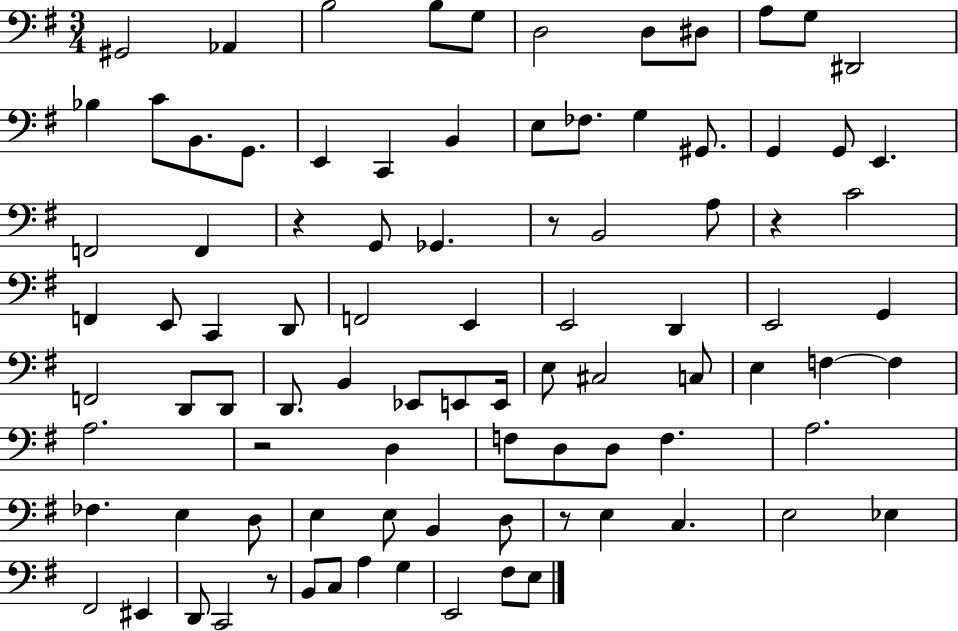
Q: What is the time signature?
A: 3/4